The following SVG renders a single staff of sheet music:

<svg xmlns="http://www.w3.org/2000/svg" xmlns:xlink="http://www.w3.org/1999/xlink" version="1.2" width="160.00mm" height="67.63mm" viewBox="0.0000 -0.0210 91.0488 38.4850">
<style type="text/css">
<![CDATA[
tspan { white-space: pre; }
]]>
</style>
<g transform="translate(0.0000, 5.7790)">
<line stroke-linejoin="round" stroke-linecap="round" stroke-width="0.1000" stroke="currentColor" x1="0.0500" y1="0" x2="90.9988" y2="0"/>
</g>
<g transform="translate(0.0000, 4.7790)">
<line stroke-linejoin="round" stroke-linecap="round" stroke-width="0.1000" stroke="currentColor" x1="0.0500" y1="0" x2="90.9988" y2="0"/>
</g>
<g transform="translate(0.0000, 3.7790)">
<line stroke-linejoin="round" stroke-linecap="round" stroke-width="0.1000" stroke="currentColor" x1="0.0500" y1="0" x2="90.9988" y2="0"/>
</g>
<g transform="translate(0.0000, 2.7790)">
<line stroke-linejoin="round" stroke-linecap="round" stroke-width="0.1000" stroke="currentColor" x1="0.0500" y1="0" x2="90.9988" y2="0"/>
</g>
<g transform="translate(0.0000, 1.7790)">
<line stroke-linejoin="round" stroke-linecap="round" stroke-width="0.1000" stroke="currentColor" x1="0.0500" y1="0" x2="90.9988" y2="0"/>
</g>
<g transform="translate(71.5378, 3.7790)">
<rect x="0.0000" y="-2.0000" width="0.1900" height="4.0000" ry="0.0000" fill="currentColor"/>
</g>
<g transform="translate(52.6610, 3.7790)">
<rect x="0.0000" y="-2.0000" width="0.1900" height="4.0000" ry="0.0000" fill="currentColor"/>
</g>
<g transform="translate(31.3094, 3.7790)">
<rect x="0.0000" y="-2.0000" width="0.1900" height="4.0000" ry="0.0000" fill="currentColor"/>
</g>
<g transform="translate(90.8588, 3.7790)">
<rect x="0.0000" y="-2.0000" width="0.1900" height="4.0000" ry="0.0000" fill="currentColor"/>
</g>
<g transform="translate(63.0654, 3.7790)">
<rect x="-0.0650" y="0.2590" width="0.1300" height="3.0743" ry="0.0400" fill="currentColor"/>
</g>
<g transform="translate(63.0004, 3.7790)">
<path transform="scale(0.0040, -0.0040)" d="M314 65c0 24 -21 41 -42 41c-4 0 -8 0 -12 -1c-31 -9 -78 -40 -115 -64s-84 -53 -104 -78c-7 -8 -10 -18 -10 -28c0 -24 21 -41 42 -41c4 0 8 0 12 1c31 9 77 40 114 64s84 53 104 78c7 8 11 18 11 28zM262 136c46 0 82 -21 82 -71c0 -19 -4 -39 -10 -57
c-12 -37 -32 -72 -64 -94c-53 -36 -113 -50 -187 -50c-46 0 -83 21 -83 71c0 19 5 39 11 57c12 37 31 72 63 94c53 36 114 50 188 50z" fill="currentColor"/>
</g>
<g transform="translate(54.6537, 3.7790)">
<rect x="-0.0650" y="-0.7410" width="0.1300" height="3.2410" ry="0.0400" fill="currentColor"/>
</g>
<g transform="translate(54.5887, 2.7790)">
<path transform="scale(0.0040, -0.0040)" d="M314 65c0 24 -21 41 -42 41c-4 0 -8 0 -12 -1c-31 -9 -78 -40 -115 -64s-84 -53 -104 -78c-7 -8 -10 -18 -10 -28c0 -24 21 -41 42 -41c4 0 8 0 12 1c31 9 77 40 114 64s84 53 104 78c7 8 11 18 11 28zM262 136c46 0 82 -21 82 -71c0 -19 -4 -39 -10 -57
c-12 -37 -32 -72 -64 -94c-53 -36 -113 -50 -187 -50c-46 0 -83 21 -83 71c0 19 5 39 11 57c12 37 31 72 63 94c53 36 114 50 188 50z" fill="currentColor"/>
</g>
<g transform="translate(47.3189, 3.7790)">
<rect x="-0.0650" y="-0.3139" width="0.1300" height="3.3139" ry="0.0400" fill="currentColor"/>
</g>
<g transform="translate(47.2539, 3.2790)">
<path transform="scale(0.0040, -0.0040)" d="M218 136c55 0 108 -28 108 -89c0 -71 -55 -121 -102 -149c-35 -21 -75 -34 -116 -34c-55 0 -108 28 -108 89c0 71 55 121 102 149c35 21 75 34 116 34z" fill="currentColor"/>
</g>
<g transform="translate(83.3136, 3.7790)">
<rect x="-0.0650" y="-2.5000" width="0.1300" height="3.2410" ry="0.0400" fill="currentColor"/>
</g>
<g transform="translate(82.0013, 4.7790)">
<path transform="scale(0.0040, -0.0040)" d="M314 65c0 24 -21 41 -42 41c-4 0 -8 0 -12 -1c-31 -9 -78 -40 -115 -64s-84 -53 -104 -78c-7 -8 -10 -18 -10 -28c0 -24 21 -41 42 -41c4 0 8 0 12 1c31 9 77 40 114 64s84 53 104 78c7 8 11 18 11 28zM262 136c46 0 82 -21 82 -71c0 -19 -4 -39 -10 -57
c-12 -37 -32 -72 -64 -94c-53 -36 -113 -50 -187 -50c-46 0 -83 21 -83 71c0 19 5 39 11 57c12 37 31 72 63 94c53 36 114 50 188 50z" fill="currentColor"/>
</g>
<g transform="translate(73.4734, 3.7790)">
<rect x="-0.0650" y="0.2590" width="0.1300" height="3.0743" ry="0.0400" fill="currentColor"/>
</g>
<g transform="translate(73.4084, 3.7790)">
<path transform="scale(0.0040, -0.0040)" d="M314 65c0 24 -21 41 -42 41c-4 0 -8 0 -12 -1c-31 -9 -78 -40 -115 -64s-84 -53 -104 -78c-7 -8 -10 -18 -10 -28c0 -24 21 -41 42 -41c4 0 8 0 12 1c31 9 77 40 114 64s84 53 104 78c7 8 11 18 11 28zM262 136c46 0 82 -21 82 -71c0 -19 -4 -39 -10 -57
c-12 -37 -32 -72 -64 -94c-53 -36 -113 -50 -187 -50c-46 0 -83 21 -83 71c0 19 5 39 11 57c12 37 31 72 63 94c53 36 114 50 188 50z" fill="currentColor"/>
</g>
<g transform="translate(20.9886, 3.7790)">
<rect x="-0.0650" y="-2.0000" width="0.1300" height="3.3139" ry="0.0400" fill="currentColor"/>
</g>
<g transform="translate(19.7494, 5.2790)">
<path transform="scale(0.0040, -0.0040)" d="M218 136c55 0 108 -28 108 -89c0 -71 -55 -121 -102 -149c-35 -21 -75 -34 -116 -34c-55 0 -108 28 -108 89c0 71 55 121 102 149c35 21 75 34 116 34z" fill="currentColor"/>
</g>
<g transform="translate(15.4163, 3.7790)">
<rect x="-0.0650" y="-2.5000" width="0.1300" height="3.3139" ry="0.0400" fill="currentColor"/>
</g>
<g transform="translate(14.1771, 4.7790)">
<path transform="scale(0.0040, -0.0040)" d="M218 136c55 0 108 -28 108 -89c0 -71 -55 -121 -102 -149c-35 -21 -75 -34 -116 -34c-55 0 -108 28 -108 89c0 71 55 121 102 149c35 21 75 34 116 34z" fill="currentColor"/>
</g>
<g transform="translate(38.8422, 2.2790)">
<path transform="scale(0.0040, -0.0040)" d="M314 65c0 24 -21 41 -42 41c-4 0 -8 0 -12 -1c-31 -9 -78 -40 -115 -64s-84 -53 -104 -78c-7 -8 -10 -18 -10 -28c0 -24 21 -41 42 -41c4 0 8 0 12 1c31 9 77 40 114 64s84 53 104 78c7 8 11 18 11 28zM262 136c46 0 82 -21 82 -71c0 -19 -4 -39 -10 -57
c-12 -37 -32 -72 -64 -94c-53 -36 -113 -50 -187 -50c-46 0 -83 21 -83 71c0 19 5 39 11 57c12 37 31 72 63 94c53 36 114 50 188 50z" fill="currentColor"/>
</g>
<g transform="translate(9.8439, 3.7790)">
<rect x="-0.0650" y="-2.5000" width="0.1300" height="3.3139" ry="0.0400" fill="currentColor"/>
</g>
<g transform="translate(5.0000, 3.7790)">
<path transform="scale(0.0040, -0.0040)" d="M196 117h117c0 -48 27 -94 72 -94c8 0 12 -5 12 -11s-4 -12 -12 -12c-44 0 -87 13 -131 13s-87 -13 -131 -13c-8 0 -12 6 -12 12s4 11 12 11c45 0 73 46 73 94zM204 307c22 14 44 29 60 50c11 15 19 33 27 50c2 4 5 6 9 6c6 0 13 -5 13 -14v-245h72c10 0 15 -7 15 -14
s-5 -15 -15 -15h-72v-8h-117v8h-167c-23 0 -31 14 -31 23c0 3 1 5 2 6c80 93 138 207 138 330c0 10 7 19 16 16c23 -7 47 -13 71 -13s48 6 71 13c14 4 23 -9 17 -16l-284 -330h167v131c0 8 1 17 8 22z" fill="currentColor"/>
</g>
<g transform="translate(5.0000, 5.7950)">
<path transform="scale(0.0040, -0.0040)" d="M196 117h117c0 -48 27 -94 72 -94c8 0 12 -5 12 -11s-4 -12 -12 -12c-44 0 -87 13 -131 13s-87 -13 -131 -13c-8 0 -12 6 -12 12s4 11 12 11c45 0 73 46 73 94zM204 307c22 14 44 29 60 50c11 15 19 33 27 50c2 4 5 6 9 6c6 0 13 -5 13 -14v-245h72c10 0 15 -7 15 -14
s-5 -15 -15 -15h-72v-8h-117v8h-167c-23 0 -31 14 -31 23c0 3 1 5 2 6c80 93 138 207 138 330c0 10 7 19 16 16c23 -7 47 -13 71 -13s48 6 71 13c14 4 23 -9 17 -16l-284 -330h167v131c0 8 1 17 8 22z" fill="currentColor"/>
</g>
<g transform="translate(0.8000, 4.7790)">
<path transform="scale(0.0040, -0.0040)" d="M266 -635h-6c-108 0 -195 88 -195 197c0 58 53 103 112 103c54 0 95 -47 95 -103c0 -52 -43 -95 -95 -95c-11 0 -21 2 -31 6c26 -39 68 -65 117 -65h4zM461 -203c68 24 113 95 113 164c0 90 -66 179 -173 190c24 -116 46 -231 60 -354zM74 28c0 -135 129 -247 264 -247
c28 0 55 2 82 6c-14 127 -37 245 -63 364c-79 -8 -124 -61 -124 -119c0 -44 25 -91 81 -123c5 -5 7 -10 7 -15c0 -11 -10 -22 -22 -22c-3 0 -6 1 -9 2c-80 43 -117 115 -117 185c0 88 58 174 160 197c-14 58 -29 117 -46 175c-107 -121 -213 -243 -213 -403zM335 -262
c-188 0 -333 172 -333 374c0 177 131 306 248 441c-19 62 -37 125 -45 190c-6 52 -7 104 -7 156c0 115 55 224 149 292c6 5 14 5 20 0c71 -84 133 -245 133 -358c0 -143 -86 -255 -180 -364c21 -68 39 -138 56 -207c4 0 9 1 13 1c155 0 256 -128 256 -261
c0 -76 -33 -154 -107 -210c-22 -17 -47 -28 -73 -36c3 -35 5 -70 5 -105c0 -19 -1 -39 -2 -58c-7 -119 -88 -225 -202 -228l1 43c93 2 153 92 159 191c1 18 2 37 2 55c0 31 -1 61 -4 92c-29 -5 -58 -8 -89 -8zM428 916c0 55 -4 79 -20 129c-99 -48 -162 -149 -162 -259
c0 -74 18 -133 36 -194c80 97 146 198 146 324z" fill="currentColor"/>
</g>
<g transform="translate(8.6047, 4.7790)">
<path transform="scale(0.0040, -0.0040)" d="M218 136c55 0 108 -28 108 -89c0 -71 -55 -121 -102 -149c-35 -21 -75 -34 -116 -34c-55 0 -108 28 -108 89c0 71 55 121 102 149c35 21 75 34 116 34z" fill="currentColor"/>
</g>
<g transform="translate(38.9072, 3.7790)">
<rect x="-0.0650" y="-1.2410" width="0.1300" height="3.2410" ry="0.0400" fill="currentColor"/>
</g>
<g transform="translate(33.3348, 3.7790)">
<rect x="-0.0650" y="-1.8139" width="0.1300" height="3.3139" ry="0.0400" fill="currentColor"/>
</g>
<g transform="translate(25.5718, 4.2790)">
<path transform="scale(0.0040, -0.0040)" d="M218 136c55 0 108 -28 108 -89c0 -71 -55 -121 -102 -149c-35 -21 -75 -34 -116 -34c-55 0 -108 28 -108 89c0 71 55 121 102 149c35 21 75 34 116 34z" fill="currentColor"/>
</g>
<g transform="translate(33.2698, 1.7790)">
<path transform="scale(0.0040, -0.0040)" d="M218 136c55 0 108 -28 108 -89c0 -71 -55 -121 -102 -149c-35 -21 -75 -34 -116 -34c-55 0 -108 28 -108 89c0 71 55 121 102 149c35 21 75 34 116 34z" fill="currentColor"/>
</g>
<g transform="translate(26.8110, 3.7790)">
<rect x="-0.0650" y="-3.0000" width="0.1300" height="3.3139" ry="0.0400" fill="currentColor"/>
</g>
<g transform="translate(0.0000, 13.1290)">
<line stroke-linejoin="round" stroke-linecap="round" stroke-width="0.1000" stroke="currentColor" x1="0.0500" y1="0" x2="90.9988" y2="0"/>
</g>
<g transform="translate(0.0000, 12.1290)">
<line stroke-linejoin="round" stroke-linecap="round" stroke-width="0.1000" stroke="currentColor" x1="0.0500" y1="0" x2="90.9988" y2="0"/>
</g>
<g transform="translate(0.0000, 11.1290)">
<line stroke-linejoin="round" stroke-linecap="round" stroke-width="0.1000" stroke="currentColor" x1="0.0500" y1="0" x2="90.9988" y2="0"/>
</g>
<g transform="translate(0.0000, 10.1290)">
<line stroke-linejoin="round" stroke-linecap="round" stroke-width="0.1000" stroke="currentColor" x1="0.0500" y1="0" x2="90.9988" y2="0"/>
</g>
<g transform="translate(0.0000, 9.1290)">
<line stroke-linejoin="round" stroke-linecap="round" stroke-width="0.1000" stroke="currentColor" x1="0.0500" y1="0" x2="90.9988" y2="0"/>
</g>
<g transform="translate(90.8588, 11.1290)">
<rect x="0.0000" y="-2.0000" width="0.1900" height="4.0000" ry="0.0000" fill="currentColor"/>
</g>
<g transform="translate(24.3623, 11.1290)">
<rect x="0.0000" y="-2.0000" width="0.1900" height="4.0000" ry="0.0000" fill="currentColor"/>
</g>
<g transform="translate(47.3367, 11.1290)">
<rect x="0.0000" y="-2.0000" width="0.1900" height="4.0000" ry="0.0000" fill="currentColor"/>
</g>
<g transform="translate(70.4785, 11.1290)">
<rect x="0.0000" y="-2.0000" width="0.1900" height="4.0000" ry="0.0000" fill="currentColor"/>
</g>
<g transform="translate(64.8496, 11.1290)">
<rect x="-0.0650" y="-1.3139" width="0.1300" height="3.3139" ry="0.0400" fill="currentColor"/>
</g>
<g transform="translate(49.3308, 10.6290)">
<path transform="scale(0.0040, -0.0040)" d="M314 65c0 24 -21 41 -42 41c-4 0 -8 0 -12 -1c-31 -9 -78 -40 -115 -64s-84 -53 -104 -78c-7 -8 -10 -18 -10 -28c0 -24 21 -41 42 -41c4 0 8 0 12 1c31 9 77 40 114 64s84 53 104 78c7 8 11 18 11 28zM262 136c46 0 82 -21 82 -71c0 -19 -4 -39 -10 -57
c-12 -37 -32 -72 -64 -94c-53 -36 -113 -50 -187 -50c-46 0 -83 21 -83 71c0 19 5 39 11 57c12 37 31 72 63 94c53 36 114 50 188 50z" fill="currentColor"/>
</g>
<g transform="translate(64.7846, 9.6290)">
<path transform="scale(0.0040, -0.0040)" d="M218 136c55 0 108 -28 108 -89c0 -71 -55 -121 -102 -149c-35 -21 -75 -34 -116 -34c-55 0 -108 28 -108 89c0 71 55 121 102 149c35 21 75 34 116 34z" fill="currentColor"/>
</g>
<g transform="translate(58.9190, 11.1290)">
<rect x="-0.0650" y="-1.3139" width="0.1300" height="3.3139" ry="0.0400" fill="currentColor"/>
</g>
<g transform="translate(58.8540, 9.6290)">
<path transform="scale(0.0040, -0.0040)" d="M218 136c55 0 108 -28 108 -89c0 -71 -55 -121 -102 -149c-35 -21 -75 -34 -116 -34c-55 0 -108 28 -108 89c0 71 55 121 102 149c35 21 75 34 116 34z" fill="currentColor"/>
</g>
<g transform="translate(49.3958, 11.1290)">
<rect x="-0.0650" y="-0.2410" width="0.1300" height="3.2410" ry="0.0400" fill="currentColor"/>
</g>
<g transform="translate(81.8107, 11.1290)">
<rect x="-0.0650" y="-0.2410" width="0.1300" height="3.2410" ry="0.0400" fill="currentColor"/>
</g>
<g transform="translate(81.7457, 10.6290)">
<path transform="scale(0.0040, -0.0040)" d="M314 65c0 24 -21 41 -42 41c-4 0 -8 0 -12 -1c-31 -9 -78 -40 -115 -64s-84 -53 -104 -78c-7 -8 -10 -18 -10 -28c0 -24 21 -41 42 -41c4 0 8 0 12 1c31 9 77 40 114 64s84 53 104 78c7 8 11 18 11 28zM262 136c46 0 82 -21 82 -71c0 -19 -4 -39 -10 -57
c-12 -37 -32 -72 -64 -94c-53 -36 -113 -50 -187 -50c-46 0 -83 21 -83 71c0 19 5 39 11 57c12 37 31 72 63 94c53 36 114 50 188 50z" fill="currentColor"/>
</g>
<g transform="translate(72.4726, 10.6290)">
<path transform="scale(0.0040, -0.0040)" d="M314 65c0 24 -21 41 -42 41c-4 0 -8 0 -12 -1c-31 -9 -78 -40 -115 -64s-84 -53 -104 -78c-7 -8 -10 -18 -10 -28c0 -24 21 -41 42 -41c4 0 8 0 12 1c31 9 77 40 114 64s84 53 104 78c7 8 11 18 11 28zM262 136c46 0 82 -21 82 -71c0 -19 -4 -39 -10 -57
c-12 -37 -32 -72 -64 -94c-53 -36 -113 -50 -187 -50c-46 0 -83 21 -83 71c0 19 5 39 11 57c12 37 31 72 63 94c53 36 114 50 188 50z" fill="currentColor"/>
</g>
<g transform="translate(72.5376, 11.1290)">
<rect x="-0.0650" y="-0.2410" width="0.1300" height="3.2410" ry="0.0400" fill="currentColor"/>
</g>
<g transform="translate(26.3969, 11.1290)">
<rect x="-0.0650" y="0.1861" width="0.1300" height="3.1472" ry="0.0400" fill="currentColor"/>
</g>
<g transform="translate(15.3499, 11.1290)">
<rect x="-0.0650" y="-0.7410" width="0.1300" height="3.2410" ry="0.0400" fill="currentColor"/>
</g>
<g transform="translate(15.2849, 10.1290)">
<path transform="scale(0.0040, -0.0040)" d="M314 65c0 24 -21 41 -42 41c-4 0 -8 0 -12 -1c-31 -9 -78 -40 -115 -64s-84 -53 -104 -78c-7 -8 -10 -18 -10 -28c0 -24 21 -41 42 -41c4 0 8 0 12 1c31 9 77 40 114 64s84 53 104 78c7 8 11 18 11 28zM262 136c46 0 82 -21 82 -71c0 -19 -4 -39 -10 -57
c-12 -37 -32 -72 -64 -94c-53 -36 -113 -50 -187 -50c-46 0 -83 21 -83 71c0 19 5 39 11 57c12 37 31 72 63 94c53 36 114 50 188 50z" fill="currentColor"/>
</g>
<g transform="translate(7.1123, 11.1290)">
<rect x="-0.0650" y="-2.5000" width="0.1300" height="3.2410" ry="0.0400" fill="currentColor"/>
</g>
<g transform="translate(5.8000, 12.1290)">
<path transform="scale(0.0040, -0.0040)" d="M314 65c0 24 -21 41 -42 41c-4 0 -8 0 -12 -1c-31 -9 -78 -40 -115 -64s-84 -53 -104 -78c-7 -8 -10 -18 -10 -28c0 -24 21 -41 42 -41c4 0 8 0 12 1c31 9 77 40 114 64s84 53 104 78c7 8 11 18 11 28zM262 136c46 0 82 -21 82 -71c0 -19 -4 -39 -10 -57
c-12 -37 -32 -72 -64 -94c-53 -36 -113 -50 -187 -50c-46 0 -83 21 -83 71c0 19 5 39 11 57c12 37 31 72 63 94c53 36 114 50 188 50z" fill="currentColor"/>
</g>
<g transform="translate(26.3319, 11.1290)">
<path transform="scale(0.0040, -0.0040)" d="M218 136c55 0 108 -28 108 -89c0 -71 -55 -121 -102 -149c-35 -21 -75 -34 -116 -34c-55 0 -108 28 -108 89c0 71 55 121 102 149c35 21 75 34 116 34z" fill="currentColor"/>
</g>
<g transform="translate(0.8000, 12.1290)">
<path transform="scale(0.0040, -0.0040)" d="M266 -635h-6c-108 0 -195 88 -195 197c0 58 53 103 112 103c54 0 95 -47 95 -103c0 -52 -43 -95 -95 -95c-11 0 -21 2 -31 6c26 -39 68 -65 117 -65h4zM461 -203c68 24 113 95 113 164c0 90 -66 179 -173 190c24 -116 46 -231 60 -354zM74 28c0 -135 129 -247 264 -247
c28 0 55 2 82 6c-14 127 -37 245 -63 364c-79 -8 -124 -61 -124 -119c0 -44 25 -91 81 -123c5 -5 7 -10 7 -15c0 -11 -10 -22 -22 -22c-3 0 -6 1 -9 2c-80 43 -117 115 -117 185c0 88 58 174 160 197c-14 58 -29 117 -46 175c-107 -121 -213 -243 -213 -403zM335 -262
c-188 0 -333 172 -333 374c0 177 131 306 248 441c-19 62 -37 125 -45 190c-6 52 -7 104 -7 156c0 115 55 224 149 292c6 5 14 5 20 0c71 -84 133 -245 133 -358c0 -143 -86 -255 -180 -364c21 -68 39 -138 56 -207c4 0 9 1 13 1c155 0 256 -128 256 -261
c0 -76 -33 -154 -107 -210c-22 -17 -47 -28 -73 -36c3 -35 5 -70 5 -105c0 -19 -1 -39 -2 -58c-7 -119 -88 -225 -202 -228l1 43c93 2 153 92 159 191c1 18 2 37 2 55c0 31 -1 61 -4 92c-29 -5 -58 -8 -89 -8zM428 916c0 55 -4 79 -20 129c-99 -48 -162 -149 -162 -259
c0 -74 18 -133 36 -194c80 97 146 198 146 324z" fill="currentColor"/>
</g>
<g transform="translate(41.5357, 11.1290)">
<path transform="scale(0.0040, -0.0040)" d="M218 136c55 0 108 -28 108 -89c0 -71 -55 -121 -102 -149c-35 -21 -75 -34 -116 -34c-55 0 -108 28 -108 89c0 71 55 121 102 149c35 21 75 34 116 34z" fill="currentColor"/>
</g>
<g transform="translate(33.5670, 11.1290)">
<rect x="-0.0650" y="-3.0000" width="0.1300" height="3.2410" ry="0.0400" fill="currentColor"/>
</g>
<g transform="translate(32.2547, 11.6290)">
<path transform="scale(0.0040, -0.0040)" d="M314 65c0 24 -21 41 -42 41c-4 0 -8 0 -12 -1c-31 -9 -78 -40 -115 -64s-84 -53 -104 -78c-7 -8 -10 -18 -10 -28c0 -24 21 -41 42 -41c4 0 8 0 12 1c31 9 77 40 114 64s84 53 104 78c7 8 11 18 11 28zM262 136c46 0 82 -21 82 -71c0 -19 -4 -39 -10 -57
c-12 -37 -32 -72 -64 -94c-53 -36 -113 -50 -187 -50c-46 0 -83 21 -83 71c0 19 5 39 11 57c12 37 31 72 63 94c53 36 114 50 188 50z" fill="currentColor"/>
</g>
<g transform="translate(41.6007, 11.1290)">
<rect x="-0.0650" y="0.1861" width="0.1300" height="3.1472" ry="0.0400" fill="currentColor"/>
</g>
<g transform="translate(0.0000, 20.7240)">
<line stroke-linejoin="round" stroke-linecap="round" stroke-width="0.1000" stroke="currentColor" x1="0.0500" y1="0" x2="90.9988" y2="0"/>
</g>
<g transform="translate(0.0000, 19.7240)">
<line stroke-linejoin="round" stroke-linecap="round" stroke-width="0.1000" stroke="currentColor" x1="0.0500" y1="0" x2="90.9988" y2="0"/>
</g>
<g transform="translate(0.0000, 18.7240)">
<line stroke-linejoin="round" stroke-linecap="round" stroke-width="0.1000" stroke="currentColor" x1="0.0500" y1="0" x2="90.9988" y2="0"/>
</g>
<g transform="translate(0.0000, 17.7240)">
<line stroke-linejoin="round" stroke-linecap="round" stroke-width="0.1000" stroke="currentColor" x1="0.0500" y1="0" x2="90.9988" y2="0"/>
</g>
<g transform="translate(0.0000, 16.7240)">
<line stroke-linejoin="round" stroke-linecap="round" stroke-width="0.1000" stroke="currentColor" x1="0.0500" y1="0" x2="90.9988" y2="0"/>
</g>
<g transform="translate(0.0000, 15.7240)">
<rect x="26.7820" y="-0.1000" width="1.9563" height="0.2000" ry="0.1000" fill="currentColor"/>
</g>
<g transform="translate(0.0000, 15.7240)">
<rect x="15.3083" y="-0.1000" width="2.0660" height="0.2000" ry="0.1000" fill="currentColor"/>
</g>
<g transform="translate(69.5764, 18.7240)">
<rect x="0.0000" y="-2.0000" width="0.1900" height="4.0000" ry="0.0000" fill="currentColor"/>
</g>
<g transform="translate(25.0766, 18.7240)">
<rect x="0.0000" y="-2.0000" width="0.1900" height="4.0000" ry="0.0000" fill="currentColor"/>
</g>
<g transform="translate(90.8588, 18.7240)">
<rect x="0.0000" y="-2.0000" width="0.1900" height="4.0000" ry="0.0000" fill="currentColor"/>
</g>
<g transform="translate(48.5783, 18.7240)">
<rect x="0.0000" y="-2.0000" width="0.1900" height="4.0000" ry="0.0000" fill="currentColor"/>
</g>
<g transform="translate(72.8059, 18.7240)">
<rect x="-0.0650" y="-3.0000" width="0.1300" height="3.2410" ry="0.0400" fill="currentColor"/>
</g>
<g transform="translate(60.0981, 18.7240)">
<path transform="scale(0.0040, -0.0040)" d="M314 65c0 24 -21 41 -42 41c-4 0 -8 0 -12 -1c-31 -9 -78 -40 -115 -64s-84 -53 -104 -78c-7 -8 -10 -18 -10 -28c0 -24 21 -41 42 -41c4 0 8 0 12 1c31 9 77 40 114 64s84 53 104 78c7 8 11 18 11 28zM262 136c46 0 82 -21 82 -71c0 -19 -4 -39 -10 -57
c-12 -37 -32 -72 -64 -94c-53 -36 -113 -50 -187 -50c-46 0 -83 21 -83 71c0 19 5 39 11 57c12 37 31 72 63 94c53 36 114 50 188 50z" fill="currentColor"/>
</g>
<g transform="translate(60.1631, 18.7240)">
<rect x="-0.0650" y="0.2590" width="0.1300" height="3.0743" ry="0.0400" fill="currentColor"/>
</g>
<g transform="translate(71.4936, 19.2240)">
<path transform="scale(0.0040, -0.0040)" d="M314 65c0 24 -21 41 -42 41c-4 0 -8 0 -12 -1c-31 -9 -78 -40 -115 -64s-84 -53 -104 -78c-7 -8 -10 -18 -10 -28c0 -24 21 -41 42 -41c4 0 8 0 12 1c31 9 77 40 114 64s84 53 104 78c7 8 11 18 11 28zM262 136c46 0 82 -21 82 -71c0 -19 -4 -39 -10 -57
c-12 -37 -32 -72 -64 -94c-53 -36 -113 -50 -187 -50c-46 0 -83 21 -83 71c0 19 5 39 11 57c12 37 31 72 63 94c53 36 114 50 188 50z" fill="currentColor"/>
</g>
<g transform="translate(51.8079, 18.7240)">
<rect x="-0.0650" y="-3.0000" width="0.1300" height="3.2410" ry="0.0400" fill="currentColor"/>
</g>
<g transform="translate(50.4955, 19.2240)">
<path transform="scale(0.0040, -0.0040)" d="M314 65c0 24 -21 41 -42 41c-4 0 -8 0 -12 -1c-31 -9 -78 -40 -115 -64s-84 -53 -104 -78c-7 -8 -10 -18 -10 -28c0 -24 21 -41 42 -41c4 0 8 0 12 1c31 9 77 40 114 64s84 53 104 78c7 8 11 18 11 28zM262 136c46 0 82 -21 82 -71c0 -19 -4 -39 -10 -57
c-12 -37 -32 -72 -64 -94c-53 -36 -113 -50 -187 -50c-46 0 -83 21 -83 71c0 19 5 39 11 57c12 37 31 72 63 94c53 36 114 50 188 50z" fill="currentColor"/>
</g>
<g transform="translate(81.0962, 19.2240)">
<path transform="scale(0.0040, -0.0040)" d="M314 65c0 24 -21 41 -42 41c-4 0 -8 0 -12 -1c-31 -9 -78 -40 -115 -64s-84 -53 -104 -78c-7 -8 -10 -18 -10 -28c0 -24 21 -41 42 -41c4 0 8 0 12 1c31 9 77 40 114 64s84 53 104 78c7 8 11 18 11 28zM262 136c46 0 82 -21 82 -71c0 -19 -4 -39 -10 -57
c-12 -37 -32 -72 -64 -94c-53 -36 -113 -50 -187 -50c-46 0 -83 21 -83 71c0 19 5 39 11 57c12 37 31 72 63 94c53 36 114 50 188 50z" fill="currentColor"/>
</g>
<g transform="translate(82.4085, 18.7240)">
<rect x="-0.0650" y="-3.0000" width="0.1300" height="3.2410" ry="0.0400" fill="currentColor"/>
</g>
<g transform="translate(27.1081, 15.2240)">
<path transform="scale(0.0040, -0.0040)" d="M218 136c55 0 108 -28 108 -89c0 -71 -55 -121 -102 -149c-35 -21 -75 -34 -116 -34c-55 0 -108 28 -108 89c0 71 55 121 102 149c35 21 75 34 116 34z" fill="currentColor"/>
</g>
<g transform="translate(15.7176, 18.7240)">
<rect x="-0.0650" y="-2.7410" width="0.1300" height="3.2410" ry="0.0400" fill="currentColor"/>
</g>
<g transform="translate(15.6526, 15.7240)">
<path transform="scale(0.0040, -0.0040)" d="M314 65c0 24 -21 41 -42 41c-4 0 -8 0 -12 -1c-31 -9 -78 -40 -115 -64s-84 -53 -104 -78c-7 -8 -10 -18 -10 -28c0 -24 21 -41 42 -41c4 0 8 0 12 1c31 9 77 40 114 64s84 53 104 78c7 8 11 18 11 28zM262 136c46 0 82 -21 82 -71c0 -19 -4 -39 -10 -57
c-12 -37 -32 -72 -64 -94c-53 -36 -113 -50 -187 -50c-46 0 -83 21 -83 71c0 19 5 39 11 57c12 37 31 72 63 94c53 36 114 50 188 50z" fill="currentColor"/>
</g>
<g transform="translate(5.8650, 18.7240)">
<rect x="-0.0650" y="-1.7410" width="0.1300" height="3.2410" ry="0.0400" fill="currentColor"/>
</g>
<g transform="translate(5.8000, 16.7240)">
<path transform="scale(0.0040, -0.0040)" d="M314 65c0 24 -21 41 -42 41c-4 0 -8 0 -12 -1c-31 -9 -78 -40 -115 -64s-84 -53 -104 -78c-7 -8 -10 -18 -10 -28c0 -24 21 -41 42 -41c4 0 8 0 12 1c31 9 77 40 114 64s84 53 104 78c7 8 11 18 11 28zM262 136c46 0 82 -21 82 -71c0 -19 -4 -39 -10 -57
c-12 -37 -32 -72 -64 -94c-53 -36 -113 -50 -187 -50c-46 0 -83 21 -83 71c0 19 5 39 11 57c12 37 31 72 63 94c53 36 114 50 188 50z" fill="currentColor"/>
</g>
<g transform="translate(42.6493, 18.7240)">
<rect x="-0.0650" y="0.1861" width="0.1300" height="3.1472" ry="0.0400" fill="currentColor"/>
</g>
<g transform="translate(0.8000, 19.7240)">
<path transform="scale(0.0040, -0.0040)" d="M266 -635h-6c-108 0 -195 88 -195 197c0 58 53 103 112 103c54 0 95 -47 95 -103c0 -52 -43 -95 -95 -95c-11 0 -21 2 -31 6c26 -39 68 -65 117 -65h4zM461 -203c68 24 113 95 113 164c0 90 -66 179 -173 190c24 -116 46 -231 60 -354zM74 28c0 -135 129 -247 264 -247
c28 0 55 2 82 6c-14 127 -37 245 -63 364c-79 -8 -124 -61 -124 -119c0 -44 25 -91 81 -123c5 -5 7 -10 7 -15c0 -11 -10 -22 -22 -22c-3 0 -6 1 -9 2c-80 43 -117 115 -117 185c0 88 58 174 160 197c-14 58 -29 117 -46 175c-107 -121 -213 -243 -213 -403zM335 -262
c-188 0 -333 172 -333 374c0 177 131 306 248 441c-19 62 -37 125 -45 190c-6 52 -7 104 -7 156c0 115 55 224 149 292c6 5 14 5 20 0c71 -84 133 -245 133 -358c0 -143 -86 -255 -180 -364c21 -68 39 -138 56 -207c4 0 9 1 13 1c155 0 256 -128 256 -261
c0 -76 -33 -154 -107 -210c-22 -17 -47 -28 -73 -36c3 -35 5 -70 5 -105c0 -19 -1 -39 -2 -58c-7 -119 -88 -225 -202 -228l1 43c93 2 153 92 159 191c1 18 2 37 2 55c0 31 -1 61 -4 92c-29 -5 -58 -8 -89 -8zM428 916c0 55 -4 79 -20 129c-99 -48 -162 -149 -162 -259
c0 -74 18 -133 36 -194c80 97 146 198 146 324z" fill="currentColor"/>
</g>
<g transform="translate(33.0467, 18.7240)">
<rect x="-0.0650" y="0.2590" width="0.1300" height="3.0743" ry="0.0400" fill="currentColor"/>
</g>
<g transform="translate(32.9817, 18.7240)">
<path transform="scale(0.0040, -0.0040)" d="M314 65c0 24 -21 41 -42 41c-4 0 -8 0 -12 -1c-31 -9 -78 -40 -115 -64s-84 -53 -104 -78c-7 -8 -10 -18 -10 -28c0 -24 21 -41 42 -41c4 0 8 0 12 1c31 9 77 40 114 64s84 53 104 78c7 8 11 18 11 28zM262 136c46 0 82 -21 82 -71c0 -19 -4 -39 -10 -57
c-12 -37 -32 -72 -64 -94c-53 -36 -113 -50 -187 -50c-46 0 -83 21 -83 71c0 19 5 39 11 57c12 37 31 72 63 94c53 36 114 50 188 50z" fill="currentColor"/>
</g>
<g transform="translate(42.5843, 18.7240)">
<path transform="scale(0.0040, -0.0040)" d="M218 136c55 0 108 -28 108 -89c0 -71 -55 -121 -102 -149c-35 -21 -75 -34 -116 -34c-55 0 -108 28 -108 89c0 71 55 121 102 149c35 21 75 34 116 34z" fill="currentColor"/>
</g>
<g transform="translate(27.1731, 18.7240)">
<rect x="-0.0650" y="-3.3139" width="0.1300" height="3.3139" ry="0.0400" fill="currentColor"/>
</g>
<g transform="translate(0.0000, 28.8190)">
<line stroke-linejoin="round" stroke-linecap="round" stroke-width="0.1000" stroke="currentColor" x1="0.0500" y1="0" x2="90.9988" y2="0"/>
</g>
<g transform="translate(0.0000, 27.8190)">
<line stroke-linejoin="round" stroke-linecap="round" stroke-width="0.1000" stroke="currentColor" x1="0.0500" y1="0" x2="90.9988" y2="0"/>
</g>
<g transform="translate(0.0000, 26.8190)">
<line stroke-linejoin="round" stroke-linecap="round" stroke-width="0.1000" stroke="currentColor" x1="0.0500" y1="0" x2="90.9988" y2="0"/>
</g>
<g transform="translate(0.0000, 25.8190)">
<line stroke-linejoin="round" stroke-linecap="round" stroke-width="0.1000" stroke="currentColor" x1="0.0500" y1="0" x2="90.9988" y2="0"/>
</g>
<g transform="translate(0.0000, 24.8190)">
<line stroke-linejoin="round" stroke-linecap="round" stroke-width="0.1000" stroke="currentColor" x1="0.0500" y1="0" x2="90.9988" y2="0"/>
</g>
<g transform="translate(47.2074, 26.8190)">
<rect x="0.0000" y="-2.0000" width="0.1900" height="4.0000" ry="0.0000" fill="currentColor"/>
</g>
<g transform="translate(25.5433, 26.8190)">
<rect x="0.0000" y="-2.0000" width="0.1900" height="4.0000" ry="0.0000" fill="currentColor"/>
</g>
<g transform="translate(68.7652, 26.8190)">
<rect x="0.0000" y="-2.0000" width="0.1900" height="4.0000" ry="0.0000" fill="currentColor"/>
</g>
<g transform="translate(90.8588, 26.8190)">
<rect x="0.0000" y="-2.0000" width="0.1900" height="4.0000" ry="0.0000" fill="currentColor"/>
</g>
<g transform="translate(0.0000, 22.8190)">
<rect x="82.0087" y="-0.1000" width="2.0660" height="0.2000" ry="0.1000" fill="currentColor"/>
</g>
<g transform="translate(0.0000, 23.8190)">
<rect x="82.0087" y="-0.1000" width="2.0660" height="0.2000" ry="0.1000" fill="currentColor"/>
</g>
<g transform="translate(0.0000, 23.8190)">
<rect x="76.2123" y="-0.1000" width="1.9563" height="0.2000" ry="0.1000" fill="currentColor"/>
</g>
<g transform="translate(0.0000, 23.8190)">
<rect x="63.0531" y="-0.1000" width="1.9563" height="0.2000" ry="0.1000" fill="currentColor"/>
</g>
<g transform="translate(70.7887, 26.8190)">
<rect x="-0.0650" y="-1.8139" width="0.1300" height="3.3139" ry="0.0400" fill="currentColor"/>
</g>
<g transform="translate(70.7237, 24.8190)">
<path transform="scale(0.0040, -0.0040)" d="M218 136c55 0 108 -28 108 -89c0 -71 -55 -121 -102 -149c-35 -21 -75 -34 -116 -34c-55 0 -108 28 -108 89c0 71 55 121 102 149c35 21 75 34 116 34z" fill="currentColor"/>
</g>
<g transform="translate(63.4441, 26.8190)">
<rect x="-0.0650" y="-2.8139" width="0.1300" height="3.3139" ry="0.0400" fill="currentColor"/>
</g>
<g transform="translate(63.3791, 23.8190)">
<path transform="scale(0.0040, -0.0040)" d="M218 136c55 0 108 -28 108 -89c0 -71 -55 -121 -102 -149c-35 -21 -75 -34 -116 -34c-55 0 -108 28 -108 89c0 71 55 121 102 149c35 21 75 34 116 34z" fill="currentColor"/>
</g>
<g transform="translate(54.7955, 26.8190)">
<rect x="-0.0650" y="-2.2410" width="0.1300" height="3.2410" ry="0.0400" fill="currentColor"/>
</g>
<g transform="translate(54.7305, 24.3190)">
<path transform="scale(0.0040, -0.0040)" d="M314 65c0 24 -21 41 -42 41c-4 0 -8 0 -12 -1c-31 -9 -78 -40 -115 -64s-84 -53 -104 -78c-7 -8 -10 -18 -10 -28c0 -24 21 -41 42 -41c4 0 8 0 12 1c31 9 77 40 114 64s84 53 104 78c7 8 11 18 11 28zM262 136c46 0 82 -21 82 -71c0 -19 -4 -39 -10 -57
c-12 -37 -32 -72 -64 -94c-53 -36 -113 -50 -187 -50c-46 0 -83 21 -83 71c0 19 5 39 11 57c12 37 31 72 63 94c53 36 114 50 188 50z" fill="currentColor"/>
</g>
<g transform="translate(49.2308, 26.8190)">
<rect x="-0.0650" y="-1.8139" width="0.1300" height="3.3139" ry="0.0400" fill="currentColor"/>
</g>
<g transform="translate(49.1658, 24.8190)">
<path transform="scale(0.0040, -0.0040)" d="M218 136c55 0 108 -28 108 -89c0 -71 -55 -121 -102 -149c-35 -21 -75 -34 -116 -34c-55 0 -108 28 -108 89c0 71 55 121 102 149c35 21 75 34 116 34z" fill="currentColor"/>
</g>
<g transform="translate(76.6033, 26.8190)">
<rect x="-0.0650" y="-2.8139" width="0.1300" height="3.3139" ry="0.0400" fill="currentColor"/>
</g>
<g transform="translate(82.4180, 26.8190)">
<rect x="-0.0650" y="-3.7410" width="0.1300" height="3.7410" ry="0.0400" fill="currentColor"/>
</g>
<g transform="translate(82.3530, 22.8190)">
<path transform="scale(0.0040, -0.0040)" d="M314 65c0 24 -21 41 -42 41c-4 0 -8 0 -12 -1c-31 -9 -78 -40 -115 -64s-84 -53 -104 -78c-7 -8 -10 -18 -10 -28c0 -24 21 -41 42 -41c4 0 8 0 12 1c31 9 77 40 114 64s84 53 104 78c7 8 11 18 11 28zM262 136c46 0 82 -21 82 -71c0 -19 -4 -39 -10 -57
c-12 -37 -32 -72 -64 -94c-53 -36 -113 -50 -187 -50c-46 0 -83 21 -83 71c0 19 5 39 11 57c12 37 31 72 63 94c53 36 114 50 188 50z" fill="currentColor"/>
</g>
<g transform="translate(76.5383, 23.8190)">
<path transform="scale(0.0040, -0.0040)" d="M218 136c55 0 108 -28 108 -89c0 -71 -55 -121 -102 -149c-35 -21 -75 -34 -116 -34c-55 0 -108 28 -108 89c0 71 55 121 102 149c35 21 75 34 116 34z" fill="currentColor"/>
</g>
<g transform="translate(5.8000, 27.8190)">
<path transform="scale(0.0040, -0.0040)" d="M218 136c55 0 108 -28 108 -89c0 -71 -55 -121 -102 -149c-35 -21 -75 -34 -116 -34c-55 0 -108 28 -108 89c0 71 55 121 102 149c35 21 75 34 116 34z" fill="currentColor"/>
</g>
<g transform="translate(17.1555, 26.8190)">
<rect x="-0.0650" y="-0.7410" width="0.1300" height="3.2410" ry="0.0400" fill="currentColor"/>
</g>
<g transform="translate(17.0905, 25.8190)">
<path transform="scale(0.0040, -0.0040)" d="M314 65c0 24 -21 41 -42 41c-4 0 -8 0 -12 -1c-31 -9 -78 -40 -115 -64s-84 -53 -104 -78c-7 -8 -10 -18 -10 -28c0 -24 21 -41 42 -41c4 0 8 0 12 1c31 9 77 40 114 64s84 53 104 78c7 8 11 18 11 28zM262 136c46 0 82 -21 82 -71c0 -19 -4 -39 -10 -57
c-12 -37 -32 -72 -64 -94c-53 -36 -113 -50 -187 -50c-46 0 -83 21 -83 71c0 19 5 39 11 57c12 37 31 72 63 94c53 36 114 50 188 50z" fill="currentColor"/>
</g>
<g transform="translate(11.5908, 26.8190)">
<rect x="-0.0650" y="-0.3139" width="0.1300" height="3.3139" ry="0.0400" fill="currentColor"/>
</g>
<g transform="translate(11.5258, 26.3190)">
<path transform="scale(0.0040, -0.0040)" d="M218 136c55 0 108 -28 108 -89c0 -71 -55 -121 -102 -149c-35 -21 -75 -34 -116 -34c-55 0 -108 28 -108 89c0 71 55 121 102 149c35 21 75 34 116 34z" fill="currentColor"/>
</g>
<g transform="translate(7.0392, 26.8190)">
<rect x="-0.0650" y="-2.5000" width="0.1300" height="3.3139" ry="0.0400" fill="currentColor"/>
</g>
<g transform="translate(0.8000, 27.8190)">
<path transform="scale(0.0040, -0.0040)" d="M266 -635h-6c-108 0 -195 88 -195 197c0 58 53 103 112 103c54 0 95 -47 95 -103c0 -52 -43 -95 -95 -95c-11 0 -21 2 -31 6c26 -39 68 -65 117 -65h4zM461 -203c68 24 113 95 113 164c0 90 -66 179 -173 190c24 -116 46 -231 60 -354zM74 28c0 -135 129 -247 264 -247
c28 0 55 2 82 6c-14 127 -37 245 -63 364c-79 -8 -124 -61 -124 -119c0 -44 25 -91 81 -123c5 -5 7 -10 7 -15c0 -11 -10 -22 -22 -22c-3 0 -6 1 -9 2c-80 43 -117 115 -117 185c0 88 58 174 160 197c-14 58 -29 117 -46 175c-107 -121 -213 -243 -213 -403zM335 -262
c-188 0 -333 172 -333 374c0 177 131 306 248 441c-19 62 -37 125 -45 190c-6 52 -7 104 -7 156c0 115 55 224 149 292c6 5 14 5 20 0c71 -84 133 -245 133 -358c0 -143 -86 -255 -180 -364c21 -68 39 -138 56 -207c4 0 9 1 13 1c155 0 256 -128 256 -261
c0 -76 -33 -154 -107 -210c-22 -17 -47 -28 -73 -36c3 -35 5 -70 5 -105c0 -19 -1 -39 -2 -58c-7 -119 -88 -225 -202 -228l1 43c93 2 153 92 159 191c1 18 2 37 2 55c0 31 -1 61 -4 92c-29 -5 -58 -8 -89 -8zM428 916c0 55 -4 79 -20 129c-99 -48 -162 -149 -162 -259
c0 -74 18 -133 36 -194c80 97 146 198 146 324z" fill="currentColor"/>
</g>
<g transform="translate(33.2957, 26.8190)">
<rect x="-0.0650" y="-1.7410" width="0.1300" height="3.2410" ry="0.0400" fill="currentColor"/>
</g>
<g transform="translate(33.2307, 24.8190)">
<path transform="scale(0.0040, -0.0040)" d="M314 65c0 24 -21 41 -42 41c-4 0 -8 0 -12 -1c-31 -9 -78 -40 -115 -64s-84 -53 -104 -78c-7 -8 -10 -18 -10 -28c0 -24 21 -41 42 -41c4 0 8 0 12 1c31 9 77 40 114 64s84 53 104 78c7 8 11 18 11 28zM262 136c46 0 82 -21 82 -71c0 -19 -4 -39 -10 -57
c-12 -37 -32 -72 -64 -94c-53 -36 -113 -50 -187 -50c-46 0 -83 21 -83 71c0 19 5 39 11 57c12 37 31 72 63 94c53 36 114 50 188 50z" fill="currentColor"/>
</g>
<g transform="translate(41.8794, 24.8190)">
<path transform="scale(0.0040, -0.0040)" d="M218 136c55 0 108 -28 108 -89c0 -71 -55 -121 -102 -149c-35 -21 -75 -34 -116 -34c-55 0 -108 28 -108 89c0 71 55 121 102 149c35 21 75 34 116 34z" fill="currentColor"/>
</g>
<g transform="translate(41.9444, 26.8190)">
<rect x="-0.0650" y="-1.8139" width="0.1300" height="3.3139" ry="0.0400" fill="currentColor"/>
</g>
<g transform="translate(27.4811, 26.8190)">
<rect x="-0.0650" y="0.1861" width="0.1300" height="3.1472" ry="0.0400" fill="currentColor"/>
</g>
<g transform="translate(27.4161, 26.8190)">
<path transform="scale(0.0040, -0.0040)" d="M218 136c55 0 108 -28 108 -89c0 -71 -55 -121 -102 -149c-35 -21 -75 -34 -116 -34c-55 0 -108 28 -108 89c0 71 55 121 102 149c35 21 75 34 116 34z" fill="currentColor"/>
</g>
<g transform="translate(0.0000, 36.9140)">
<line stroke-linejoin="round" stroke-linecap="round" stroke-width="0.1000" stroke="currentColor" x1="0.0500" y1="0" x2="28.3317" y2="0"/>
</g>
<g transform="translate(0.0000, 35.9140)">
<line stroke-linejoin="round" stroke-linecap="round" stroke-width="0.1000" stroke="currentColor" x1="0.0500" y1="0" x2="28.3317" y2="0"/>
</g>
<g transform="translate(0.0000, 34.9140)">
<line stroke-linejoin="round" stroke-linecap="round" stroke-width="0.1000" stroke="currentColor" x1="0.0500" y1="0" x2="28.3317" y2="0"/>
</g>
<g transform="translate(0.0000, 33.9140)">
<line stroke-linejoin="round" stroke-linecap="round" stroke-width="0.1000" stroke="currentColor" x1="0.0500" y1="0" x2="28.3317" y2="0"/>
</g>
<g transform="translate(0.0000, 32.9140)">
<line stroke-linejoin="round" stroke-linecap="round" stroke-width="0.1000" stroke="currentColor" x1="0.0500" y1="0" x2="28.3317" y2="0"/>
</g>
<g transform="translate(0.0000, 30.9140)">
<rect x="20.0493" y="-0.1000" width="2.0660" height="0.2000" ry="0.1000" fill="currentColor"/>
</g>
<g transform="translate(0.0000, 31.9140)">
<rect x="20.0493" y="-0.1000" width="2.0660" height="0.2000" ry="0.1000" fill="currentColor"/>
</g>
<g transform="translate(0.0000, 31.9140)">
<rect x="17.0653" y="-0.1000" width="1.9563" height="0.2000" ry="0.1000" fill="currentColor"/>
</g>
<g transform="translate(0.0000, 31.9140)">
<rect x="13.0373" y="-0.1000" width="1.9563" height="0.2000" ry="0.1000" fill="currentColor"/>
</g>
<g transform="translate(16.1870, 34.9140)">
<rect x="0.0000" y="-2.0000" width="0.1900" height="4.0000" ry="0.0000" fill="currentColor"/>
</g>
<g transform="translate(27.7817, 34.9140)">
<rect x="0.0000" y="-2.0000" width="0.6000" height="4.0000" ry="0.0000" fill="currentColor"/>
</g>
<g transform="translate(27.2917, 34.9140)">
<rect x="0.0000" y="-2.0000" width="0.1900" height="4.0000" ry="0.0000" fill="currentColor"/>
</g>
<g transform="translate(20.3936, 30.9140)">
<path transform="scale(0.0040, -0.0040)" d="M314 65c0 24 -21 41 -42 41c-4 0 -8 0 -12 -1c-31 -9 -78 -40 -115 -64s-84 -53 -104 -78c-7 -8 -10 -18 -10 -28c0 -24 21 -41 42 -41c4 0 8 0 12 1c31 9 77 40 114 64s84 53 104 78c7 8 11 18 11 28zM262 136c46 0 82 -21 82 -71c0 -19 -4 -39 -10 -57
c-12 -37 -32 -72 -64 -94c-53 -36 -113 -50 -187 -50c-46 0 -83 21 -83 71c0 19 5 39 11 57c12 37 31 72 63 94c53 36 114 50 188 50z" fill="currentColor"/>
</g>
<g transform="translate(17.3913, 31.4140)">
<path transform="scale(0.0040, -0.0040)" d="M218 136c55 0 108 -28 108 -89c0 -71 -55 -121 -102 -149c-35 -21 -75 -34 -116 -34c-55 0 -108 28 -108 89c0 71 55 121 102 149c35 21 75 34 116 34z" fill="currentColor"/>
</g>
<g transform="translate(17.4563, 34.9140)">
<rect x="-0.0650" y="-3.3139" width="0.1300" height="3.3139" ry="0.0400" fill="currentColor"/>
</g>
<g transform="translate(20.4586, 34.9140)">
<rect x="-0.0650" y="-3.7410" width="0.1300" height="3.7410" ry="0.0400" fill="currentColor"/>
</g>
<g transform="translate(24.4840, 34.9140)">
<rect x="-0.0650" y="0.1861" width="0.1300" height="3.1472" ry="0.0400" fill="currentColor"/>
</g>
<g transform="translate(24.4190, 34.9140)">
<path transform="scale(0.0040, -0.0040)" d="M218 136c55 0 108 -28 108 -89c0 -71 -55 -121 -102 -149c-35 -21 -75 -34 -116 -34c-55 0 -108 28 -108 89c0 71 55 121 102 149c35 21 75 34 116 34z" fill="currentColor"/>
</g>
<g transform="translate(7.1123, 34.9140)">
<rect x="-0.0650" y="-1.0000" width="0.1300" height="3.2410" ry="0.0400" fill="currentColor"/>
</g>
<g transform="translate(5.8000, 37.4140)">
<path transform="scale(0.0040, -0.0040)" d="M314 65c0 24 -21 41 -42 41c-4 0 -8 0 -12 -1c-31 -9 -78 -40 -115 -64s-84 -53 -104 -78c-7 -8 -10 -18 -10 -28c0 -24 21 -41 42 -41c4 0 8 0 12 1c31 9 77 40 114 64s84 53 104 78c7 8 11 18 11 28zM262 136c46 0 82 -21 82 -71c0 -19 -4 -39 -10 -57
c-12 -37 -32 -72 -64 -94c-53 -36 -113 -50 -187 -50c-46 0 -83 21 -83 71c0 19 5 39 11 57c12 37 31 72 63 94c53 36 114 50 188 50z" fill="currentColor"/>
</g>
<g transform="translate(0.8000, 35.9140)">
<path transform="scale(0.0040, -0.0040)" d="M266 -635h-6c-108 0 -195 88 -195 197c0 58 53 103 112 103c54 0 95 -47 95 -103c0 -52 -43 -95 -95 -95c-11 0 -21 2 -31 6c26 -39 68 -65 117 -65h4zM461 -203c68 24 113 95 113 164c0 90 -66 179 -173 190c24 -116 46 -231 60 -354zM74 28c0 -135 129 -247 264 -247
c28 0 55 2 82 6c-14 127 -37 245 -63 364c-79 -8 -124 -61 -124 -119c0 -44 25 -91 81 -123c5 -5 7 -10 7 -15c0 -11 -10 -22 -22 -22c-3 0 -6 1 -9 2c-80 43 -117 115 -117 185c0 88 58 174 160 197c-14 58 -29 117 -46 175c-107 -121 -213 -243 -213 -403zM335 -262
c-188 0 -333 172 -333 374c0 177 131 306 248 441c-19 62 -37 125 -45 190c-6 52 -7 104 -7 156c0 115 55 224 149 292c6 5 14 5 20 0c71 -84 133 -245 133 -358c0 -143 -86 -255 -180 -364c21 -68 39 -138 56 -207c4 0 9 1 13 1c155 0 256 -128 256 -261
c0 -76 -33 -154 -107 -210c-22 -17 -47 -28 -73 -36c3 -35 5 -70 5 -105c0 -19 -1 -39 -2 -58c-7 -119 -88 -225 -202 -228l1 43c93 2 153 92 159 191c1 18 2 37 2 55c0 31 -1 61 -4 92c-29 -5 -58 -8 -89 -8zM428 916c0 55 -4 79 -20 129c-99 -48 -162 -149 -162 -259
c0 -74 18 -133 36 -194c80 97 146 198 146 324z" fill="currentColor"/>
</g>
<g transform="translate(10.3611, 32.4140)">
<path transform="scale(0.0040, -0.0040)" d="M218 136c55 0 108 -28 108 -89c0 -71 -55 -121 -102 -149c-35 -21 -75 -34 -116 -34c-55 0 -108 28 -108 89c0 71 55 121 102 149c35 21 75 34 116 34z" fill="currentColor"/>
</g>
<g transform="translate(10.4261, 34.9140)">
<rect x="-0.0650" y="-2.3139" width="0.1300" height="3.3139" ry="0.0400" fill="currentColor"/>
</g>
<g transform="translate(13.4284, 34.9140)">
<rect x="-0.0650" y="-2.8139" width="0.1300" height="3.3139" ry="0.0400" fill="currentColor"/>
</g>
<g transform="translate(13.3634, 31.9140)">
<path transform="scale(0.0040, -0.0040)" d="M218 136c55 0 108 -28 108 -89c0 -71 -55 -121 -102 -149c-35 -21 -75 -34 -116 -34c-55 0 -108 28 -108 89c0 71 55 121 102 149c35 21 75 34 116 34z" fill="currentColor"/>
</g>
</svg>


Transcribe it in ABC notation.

X:1
T:
M:4/4
L:1/8
K:C
G2 G2 F2 A2 | f2 e4 c2 | d4 B4 | B4 G4 |
G4 d4 | B2 A4 B2 | c4 e2 e2 | c4 c4 |
f4 a4 | b2 B4 B2 | A4 B4 | A4 A4 |
G2 c2 d4 | B2 f4 f2 | f2 g4 a2 | f2 a2 c'4 |
D4 g2 a2 | b2 c'4 B2 |]